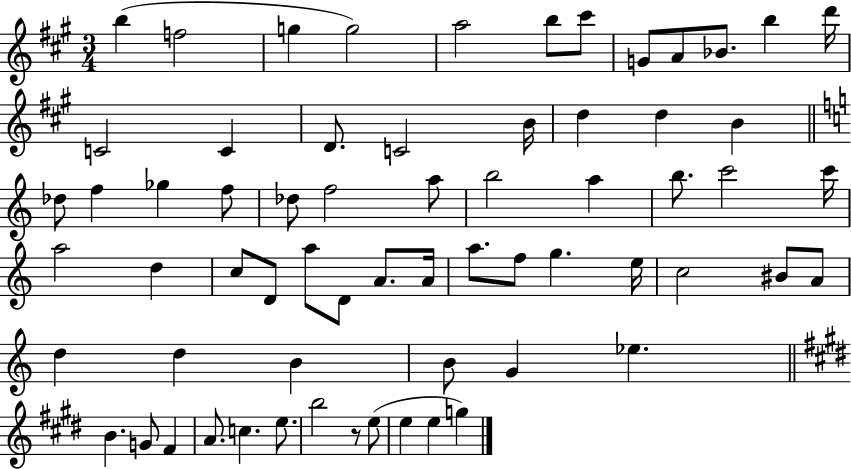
B5/q F5/h G5/q G5/h A5/h B5/e C#6/e G4/e A4/e Bb4/e. B5/q D6/s C4/h C4/q D4/e. C4/h B4/s D5/q D5/q B4/q Db5/e F5/q Gb5/q F5/e Db5/e F5/h A5/e B5/h A5/q B5/e. C6/h C6/s A5/h D5/q C5/e D4/e A5/e D4/e A4/e. A4/s A5/e. F5/e G5/q. E5/s C5/h B#4/e A4/e D5/q D5/q B4/q B4/e G4/q Eb5/q. B4/q. G4/e F#4/q A4/e. C5/q. E5/e. B5/h R/e E5/e E5/q E5/q G5/q